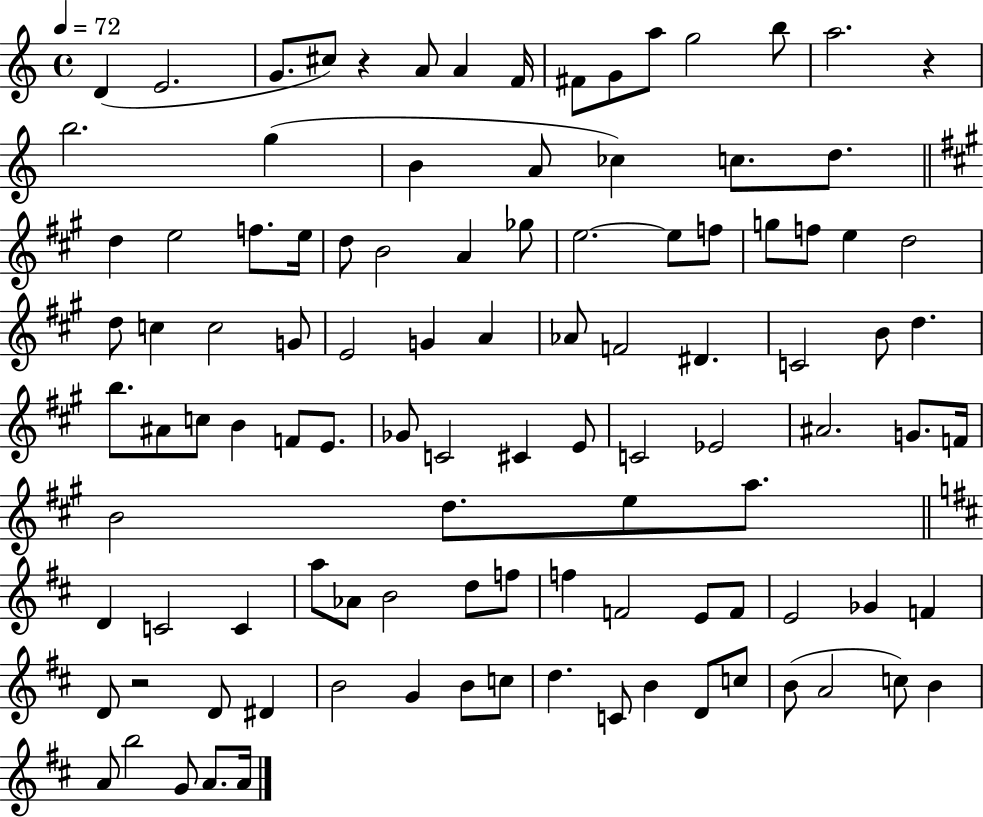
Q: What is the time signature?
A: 4/4